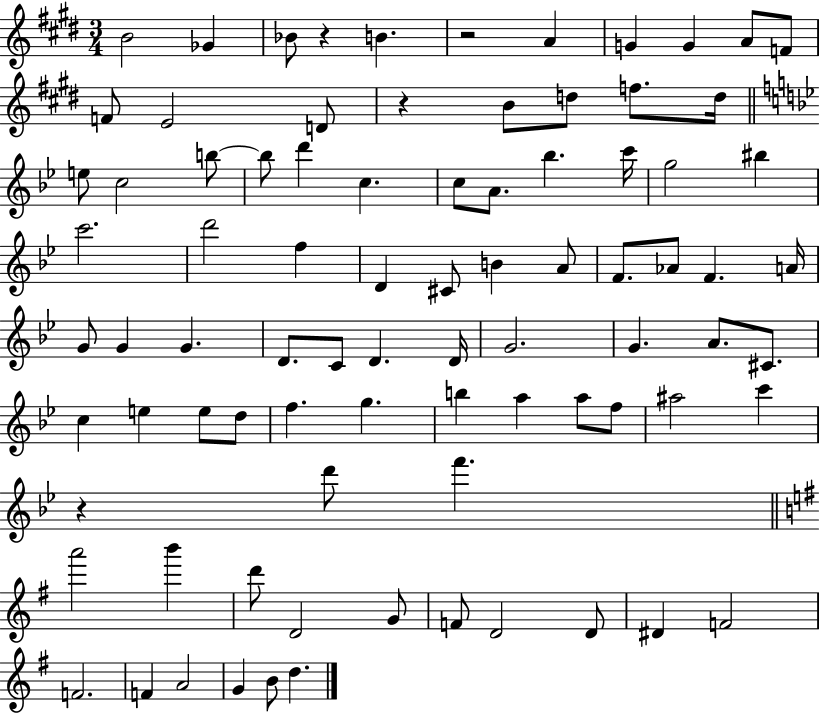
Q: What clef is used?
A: treble